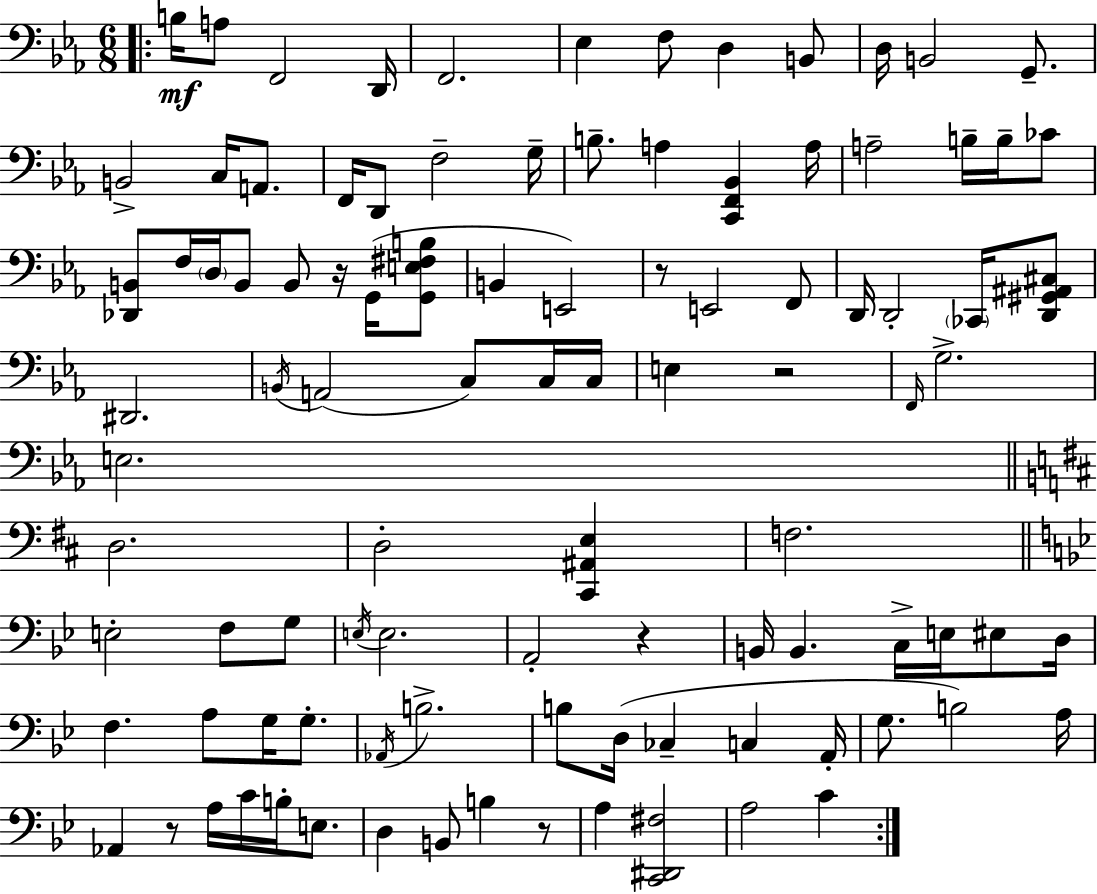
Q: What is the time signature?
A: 6/8